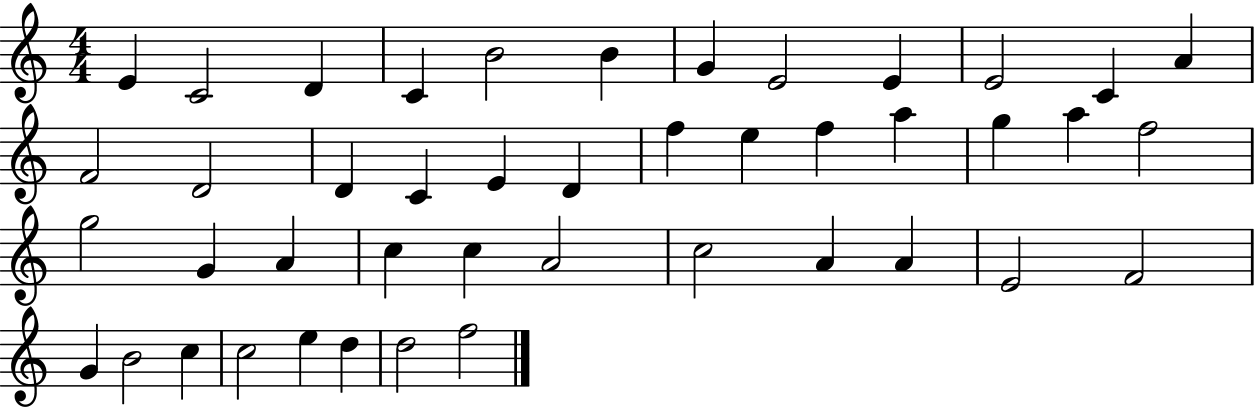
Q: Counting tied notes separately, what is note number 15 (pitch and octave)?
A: D4